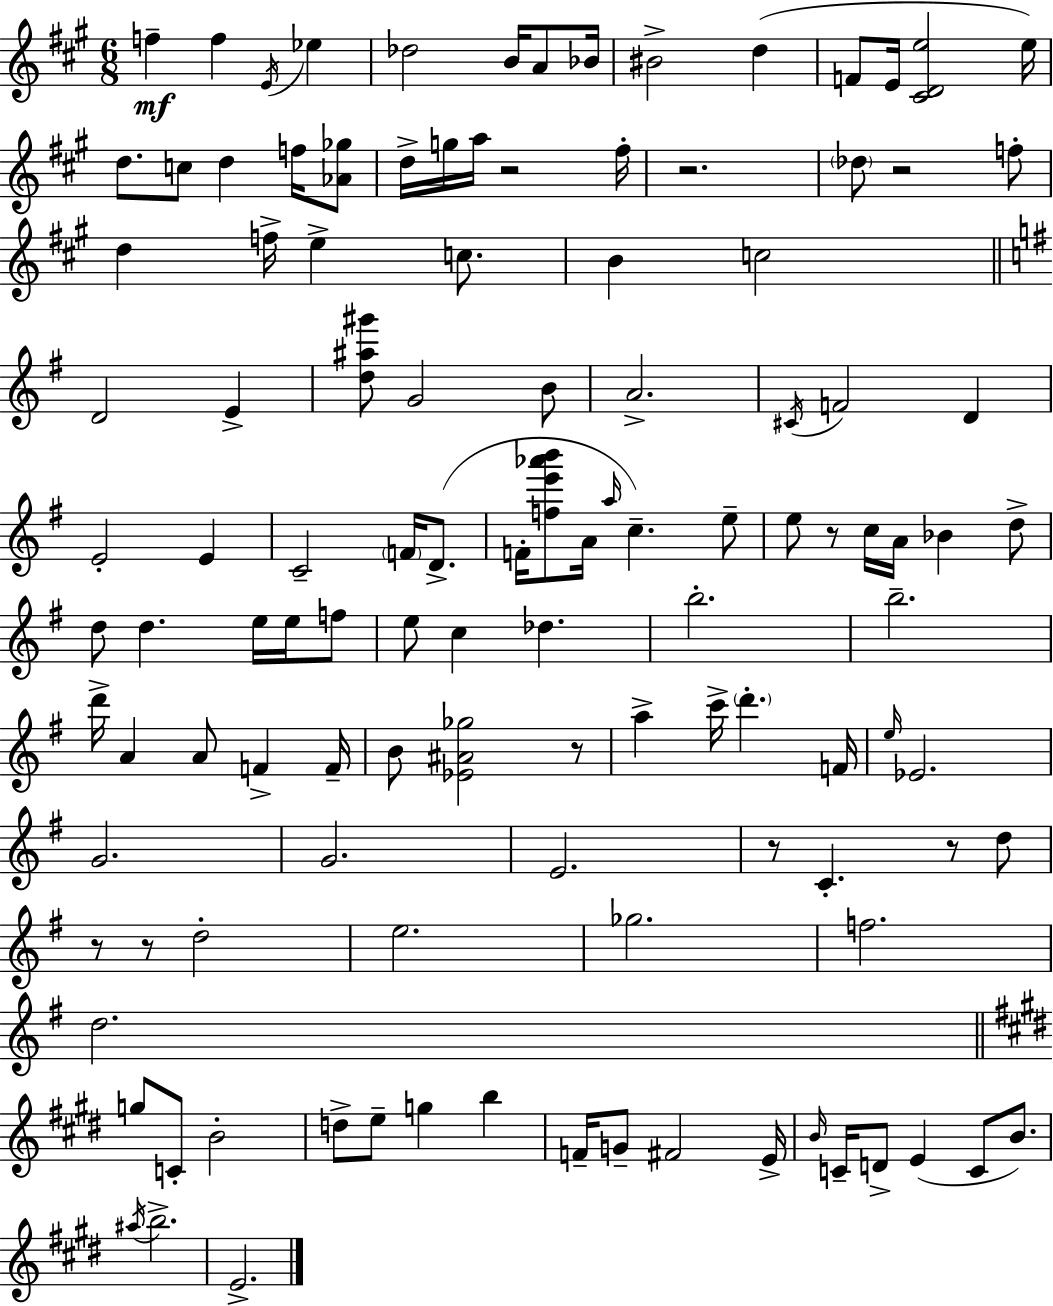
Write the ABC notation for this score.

X:1
T:
M:6/8
L:1/8
K:A
!mf!!tenuto!=f2 =f2 {/E/2} _e2 | _d4 B/2 A _B/2 | !accent!^B4 (d2 | =F E/2 [CDe]4 e/2) |
d3/2 =c d2 =f/2 [_A_g] | !accent!d/2 =g/2 a/2 z4 .f/2 | z6 | _d z4 .=f |
d2 !accent!=f/2 !accent!e2 =c3/2 | B2 =c4 ||
K:G
D4 !accent!E2 | [d^a^g'] =G4 B | !accent!A6 | {/^C/2} =F4 D2 |
.E4 E2 | !tenuto!C4 =F/2 (!accent!D3/2 | .=F/2 [=fe'_a'b'] =A/2 {=a/2} !tenuto!c3) !tenuto!e | e z c/2 A/2 _B2 !accent!d |
d d3 e/2 e/2 =f | e c2 _d3 | .b6 | !tenuto!b6 |
!accent!d'/2 A2 A !accent!=F2 !tenuto!=F/2 | B [_E^A_g]4 z | !accent!a2 !accent!c'/2 .d'3 =F/2 | {e/2} _E6 |
G6 | G6 | E6 | z .C3 z d |
z z .d4 | e6 | _g6 | =f6 |
d6 ||
K:E
=g .=C .B4 | !accent!=d !tenuto!e =g2 b2 | !tenuto!=F/2 !tenuto!=G ^F4 !accent!E/2 | {B/2} !tenuto!=C/2 !accent!=D (E2 =C B3/2) |
{/^a/2} !accent!b6 | !accent!E6 |]